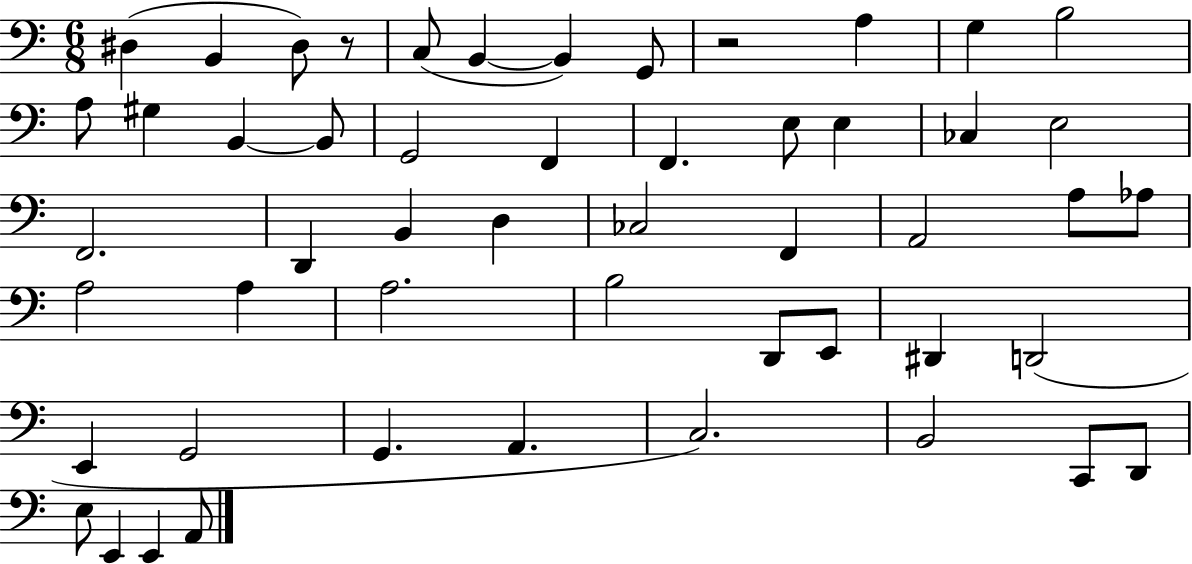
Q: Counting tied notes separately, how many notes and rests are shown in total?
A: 52